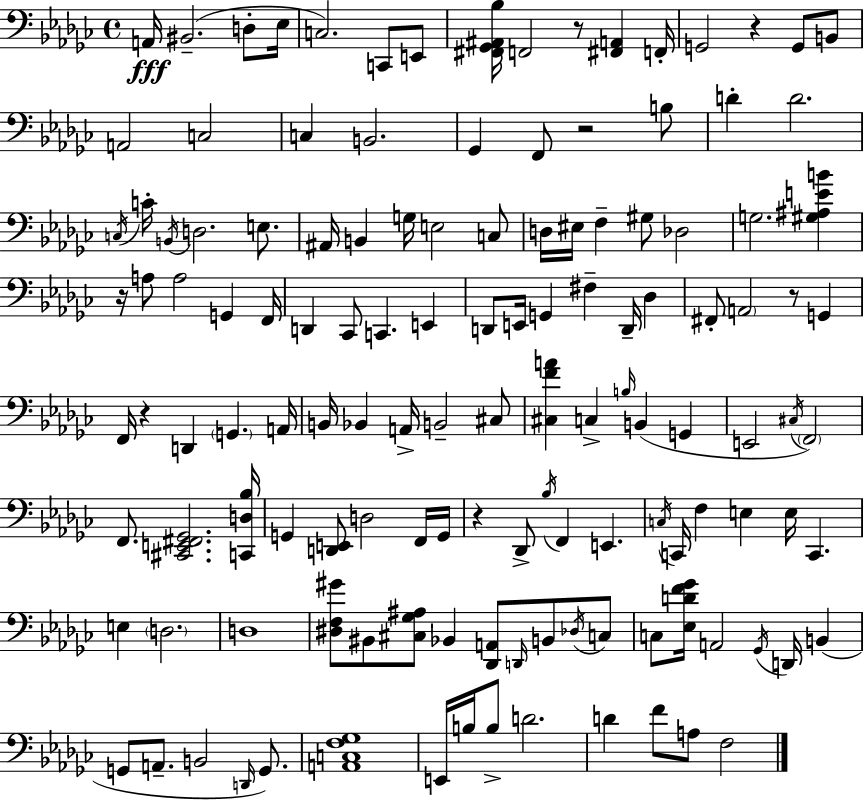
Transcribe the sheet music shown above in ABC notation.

X:1
T:
M:C
L:1/8
K:Ebm clef=bass
!fff!=A,,/2 (!tenuto!^B,,6 .=D, E,/2 | =C,6) =C,, =E,, | [^F,,G,,^A,,B,]/2 =F,,4 z [^F,,=A,,]2 .=F,,/2 | =G,,4 z2 =G,, =B,, |
=A,,4 =C,4 | =C,2 =B,,6 | G,,2 F,, z4 =B, | .=D2 =D6 |
{/=C,/2} .=C/2 {/=B,,/2} =D,6 =E,3/2 | ^A,,/2 =B,,2 =G,/2 =E,4 =C, | =D,/2 ^E,/2 !tenuto!F,2 ^G, _D,4 | =G,6 [^G,^A,=E=B]2 |
z/2 =A, =A,4 =G,,2 F,,/2 | =D,,2 C,, =C,,3 =E,,2 | =D,, =E,,/2 =G,,2 !tenuto!^F,2 !tenuto!=D,,/2 _D,2 | .^F,, =A,,4 z =G,,2 |
F,,/2 z2 =D,,2 =G,,3 =A,,/2 | =B,,/2 _B,,2 !accent!=A,,/2 !tenuto!=B,,4 ^C, | [^C,F=A]2 !accent!=C,2 {=B,/2} (=B,,2 =G,,2 | =E,,4 {/^C,/2} F,,4) |
F,,3/2 [^C,,=E,,^F,,G,,]6 [=C,,=D,B,]/2 | =G,,2 [=D,,=E,,] =D,4 F,,/2 =G,,/2 | z2 !accent!D,, {/B,/2} F,,2 =E,,3 | {/=C,/2} =C,,/2 F,2 =E,2 =E,/2 =C,,3 |
=E,2 =D,6 | =D,8 | [^D,F,^G] ^B,, [^C,_G,^A,] _B,,2 [_D,,=A,,] {=D,,/2} =B,, {/_D,/2} =C, | =C, [E,=DFG]/2 =A,,4 {/G,,/2} =D,,/2 (=B,,2 |
=G,, !tenuto!=A,,3/2 =B,,4 {=D,,/2} =G,,3/2) | [=A,,=C,F,G,]8 | =E,,/2 =B,/2 !accent!=B, =D6 | =D2 F =A, F,4 |]